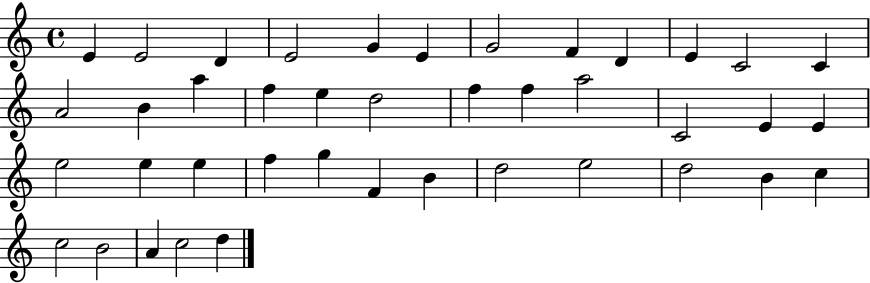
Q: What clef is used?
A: treble